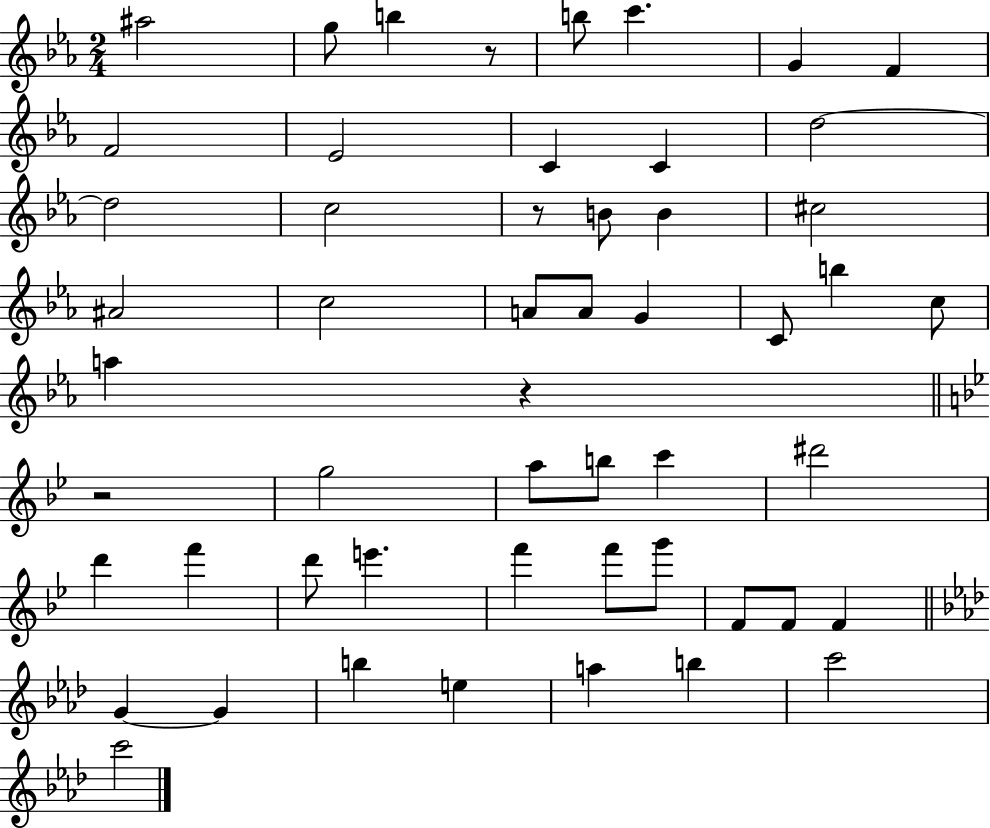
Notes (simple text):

A#5/h G5/e B5/q R/e B5/e C6/q. G4/q F4/q F4/h Eb4/h C4/q C4/q D5/h D5/h C5/h R/e B4/e B4/q C#5/h A#4/h C5/h A4/e A4/e G4/q C4/e B5/q C5/e A5/q R/q R/h G5/h A5/e B5/e C6/q D#6/h D6/q F6/q D6/e E6/q. F6/q F6/e G6/e F4/e F4/e F4/q G4/q G4/q B5/q E5/q A5/q B5/q C6/h C6/h